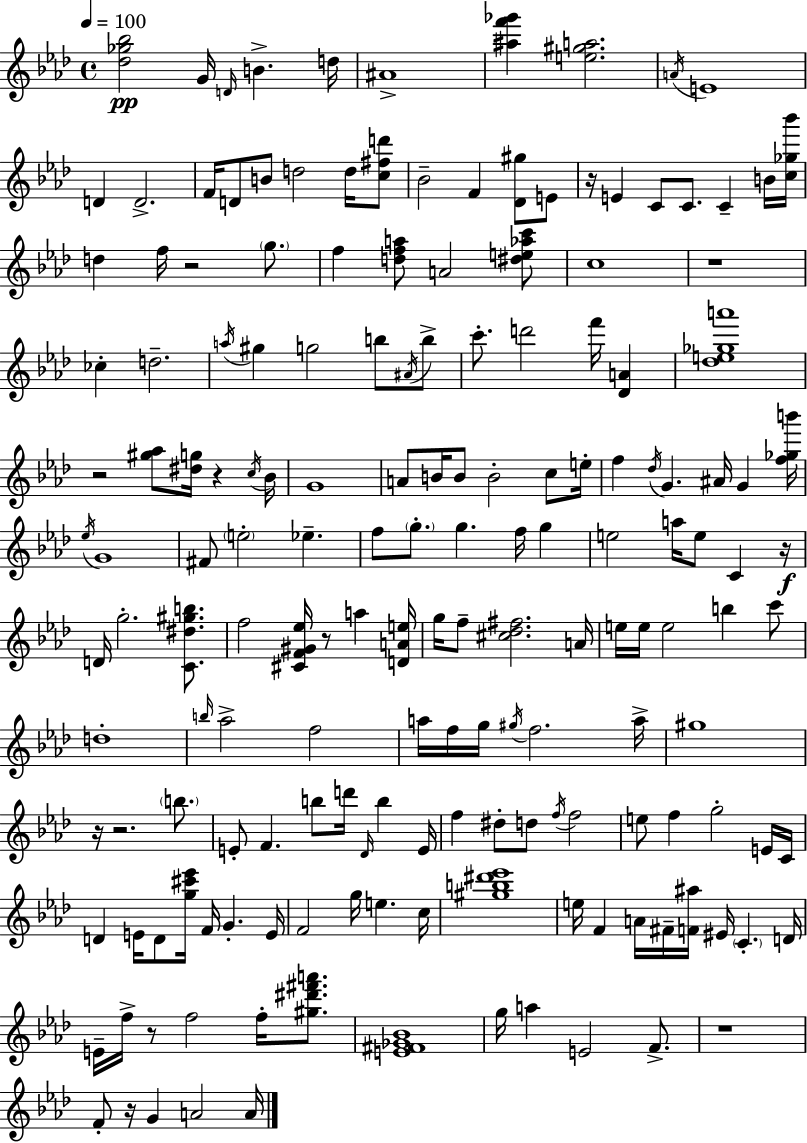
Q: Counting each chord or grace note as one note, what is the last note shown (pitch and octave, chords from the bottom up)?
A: A4